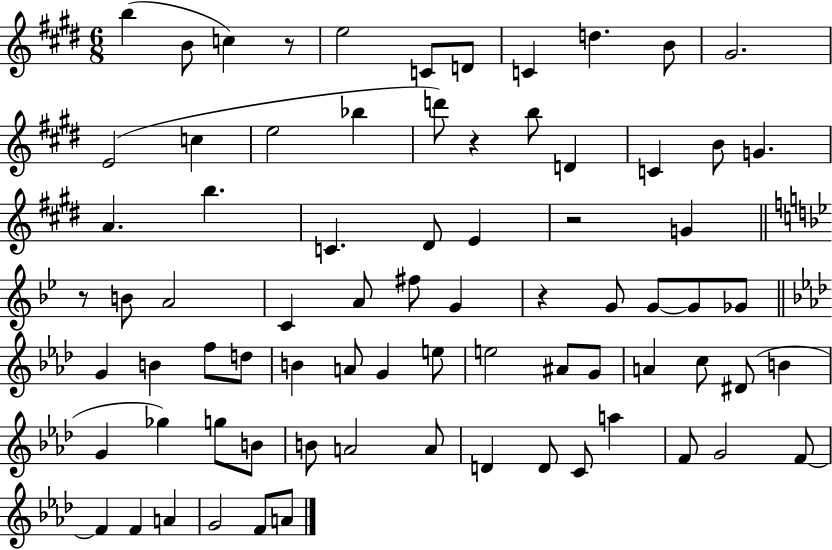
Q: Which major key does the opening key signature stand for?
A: E major